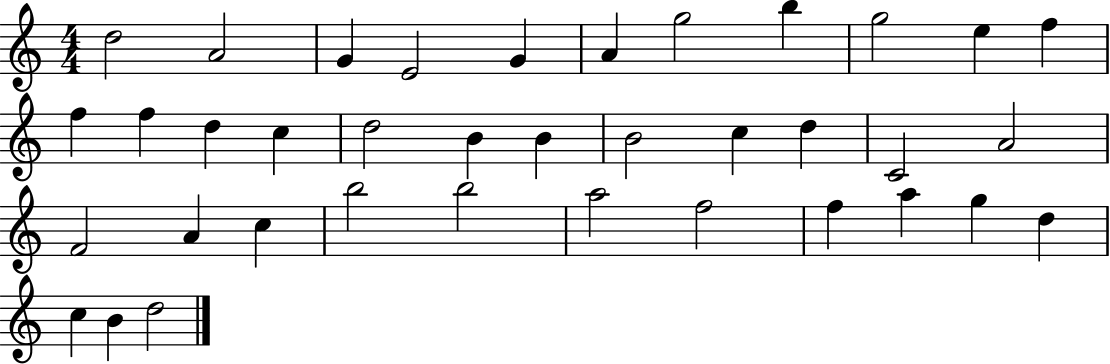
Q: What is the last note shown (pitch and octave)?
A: D5